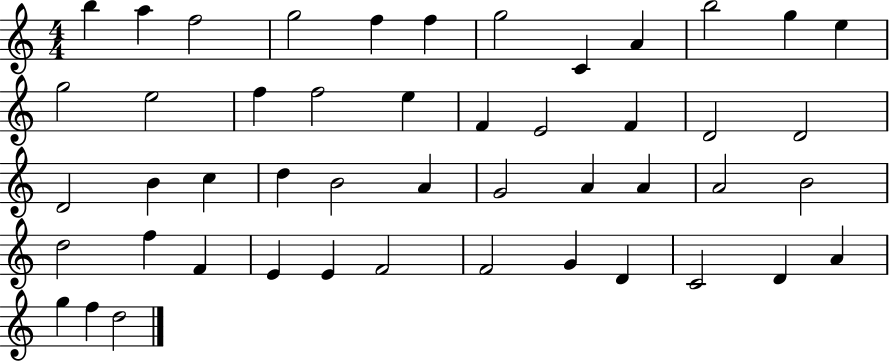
X:1
T:
M:4/4
L:1/8
K:C
b2 a2 f4 | g4 f2 f2 | g4 C2 A2 | b4 g2 e2 |
g4 e4 | f2 f4 e2 | F2 E4 F2 | D4 D4 |
D4 B2 c2 | d2 B4 A2 | G4 A2 A2 | A4 B4 |
d4 f2 F2 | E2 E2 F4 | F4 G2 D2 | C4 D2 A2 |
g2 f2 d4 |]